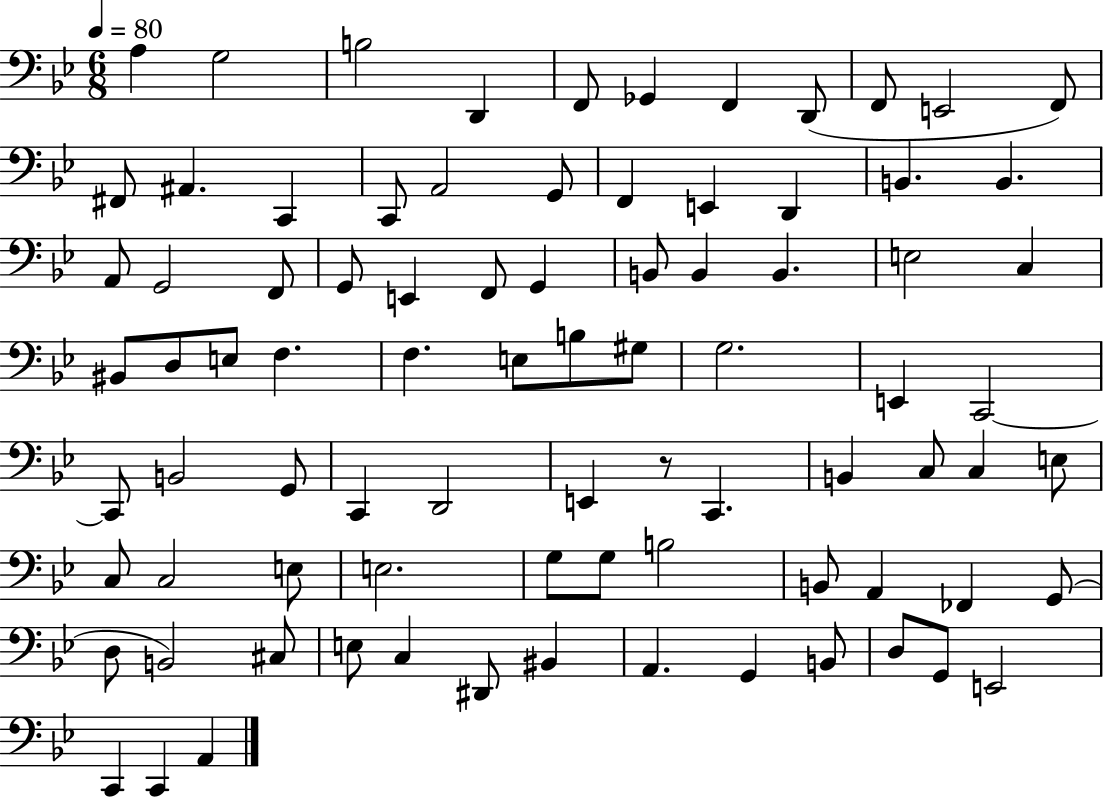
{
  \clef bass
  \numericTimeSignature
  \time 6/8
  \key bes \major
  \tempo 4 = 80
  a4 g2 | b2 d,4 | f,8 ges,4 f,4 d,8( | f,8 e,2 f,8) | \break fis,8 ais,4. c,4 | c,8 a,2 g,8 | f,4 e,4 d,4 | b,4. b,4. | \break a,8 g,2 f,8 | g,8 e,4 f,8 g,4 | b,8 b,4 b,4. | e2 c4 | \break bis,8 d8 e8 f4. | f4. e8 b8 gis8 | g2. | e,4 c,2~ | \break c,8 b,2 g,8 | c,4 d,2 | e,4 r8 c,4. | b,4 c8 c4 e8 | \break c8 c2 e8 | e2. | g8 g8 b2 | b,8 a,4 fes,4 g,8( | \break d8 b,2) cis8 | e8 c4 dis,8 bis,4 | a,4. g,4 b,8 | d8 g,8 e,2 | \break c,4 c,4 a,4 | \bar "|."
}